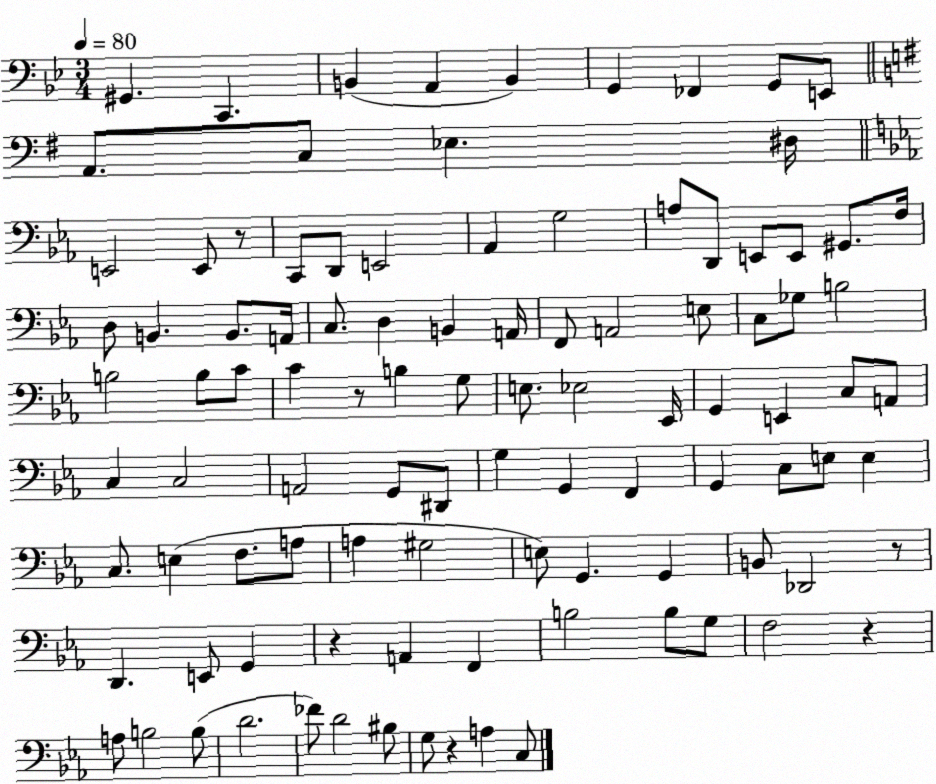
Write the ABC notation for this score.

X:1
T:
M:3/4
L:1/8
Q:1/4=80
K:Bb clef=bass
^G,,3 C,,3 | (=B,,2 A,,2 =B,,2) | G,,2 _F,,2 G,, =E,, ||
K:Em clef=bass
A,,3/2 C, _E,3 ^D,/2 ||
K:Cm clef=bass
=E,,4 =E,, z | C,, D,, =E,,4 | A,,2 G,4 | =A, D,, =E,, =E,, ^G,,3/2 F,/2 |
D, =B,,3 =B,,3/2 =A,,/2 | C,3/2 D,2 =B,,2 =A,,/2 | F,, =A,,4 =E, | C, _G, =B,4 |
=B,4 =B, C | C2 z =B,2 G, | =E,3/2 _E,4 _E,,/2 | G,,2 =E,,2 C, =A,, |
C,2 C,4 | =A,,4 G,, ^D,, | G,2 G,,2 F,,2 | G,,2 C, =E, =E,2 |
C,3/2 (=E,2 F,3/2 =A, | =A,2 ^G,4 | =E,) G,,3 G,,2 | =B,, _D,,4 z |
D,,3 =E,, G,,2 | z2 =A,,2 F,,2 | =B,4 =B, G, | F,4 z2 |
=A, =B,4 (=B, | D6 | _F) D4 ^B, | G, z2 =A,2 C, |]